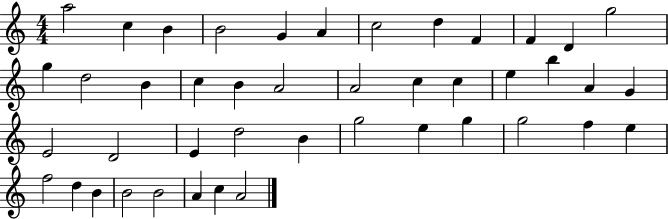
{
  \clef treble
  \numericTimeSignature
  \time 4/4
  \key c \major
  a''2 c''4 b'4 | b'2 g'4 a'4 | c''2 d''4 f'4 | f'4 d'4 g''2 | \break g''4 d''2 b'4 | c''4 b'4 a'2 | a'2 c''4 c''4 | e''4 b''4 a'4 g'4 | \break e'2 d'2 | e'4 d''2 b'4 | g''2 e''4 g''4 | g''2 f''4 e''4 | \break f''2 d''4 b'4 | b'2 b'2 | a'4 c''4 a'2 | \bar "|."
}